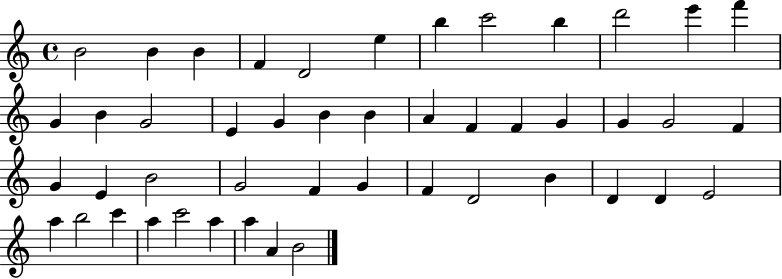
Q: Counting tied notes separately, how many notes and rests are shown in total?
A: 47